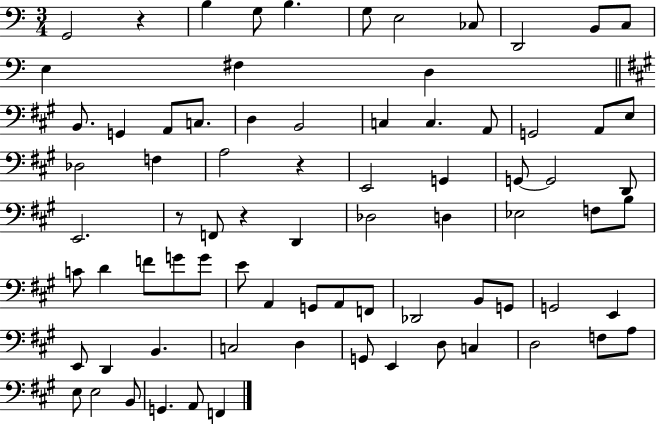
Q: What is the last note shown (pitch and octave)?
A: F2